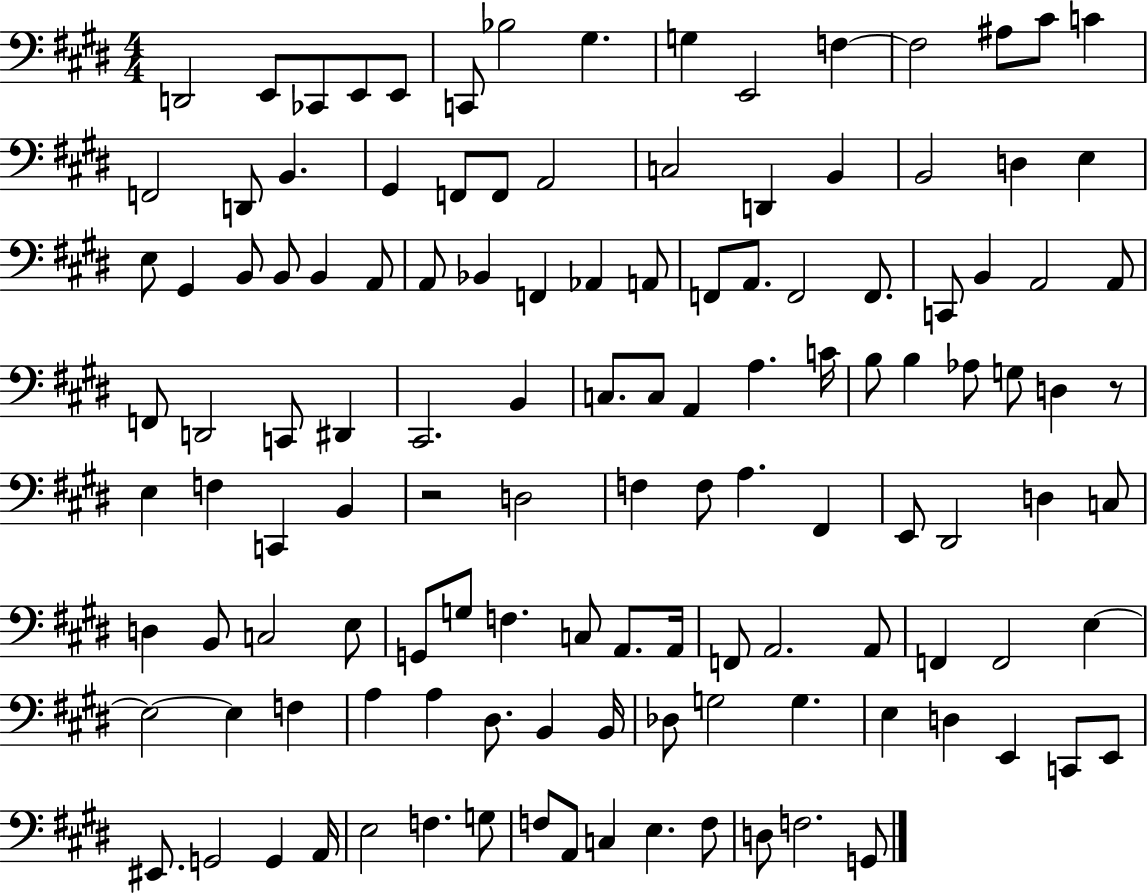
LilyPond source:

{
  \clef bass
  \numericTimeSignature
  \time 4/4
  \key e \major
  d,2 e,8 ces,8 e,8 e,8 | c,8 bes2 gis4. | g4 e,2 f4~ | f2 ais8 cis'8 c'4 | \break f,2 d,8 b,4. | gis,4 f,8 f,8 a,2 | c2 d,4 b,4 | b,2 d4 e4 | \break e8 gis,4 b,8 b,8 b,4 a,8 | a,8 bes,4 f,4 aes,4 a,8 | f,8 a,8. f,2 f,8. | c,8 b,4 a,2 a,8 | \break f,8 d,2 c,8 dis,4 | cis,2. b,4 | c8. c8 a,4 a4. c'16 | b8 b4 aes8 g8 d4 r8 | \break e4 f4 c,4 b,4 | r2 d2 | f4 f8 a4. fis,4 | e,8 dis,2 d4 c8 | \break d4 b,8 c2 e8 | g,8 g8 f4. c8 a,8. a,16 | f,8 a,2. a,8 | f,4 f,2 e4~ | \break e2~ e4 f4 | a4 a4 dis8. b,4 b,16 | des8 g2 g4. | e4 d4 e,4 c,8 e,8 | \break eis,8. g,2 g,4 a,16 | e2 f4. g8 | f8 a,8 c4 e4. f8 | d8 f2. g,8 | \break \bar "|."
}